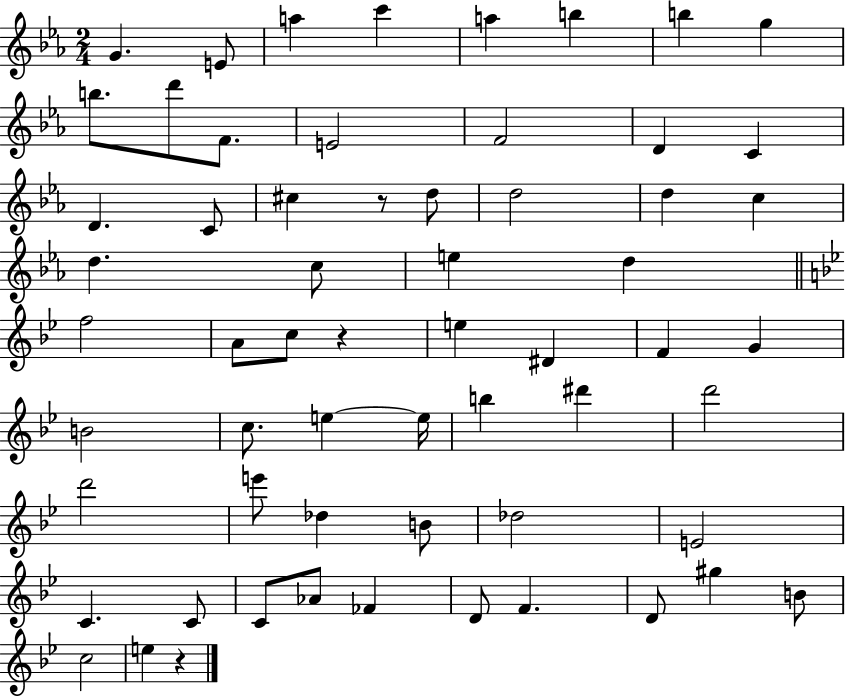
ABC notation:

X:1
T:
M:2/4
L:1/8
K:Eb
G3 =E | =a2 c'2 | =a2 =b2 | =b2 g2 |
=b3/2 d' F3/2 | =E4 | F4 | D2 C2 |
D3 C | ^c2 z d | d4 | d2 c2 |
d3 c | =e2 d2 ||
K:Bb
f4 | A c z2 | =e2 ^D2 | F2 G2 |
=B4 | c3/2 =e2- =e/2 | =b2 ^d'2 | d'4 |
d'4 | =e' _d2 =B | _d4 | =E4 |
C3 C | C _A _F2 | D F3 | D ^g2 =B |
c4 | =e2 z2 |]